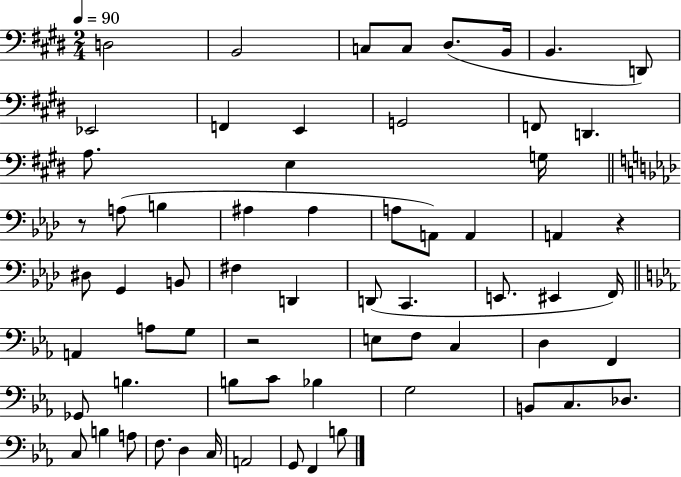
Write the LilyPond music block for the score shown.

{
  \clef bass
  \numericTimeSignature
  \time 2/4
  \key e \major
  \tempo 4 = 90
  d2 | b,2 | c8 c8 dis8.( b,16 | b,4. d,8) | \break ees,2 | f,4 e,4 | g,2 | f,8 d,4. | \break a8. e4 g16 | \bar "||" \break \key f \minor r8 a8( b4 | ais4 ais4 | a8 a,8) a,4 | a,4 r4 | \break dis8 g,4 b,8 | fis4 d,4 | d,8( c,4. | e,8. eis,4 f,16) | \break \bar "||" \break \key ees \major a,4 a8 g8 | r2 | e8 f8 c4 | d4 f,4 | \break ges,8 b4. | b8 c'8 bes4 | g2 | b,8 c8. des8. | \break c8 b4 a8 | f8. d4 c16 | a,2 | g,8 f,4 b8 | \break \bar "|."
}